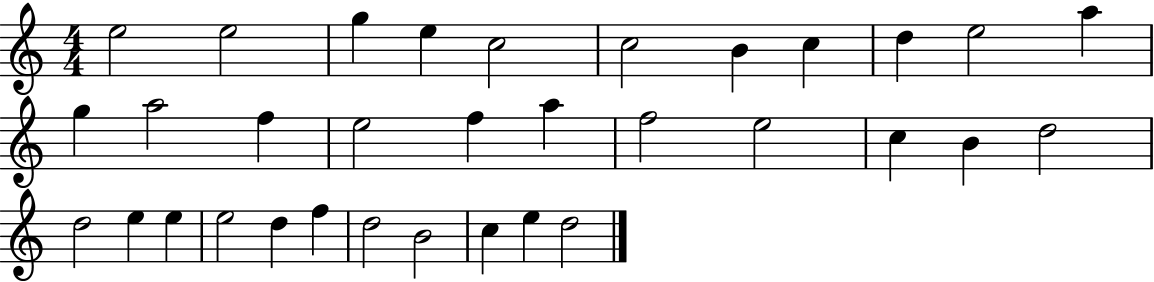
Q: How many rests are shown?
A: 0